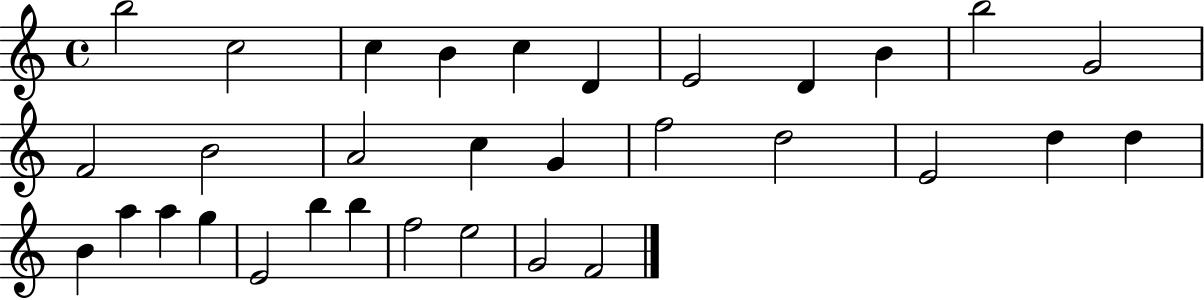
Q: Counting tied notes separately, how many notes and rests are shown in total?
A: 32